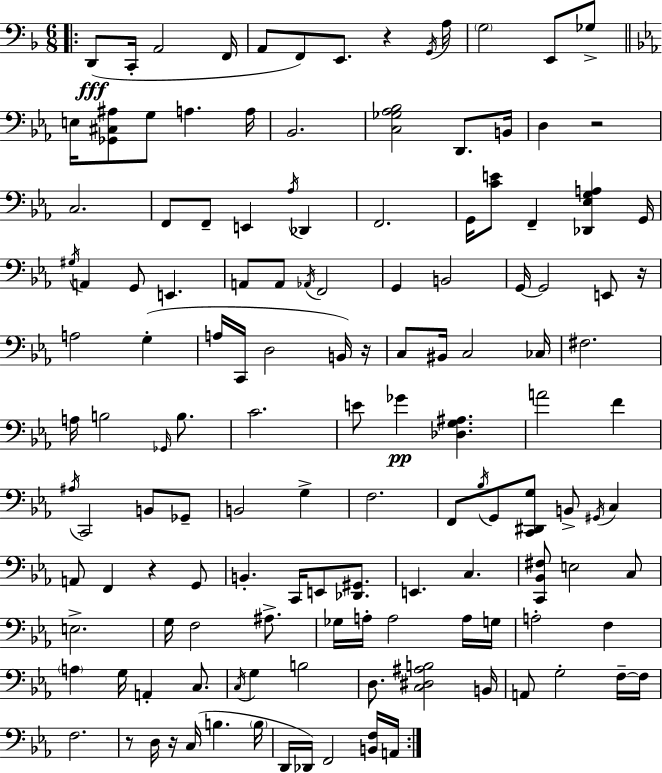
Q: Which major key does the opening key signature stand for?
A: F major